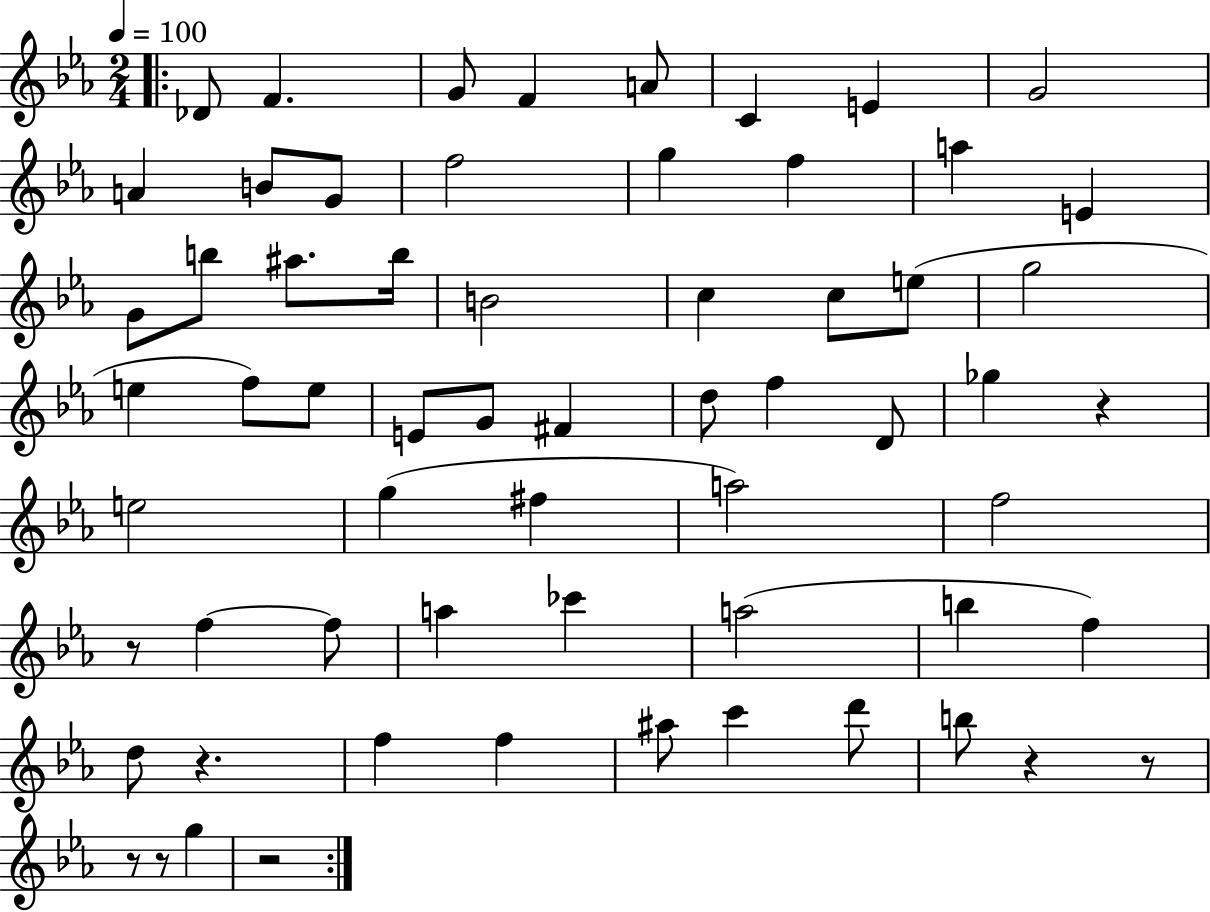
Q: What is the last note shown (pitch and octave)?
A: G5